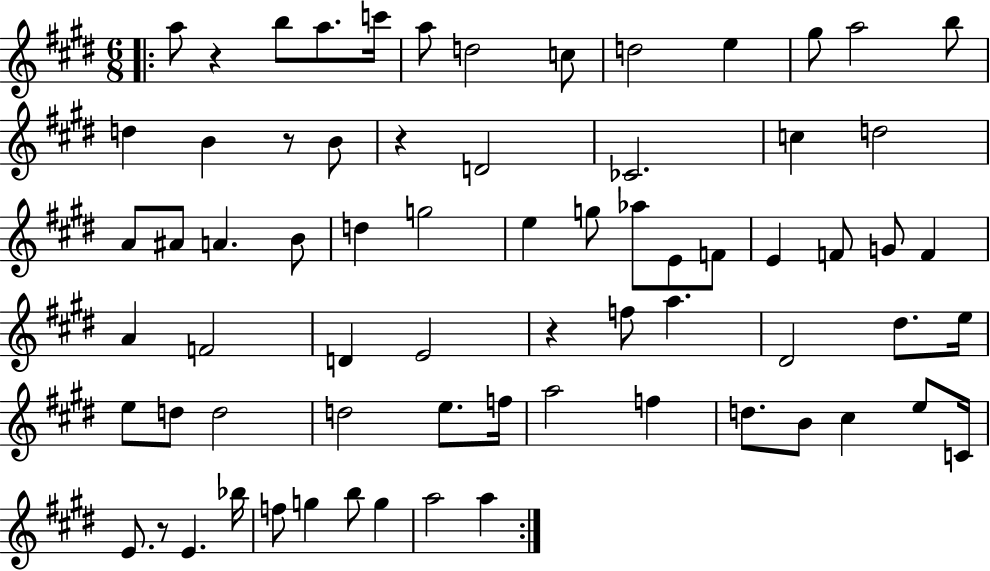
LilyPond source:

{
  \clef treble
  \numericTimeSignature
  \time 6/8
  \key e \major
  \repeat volta 2 { \bar ".|:" a''8 r4 b''8 a''8. c'''16 | a''8 d''2 c''8 | d''2 e''4 | gis''8 a''2 b''8 | \break d''4 b'4 r8 b'8 | r4 d'2 | ces'2. | c''4 d''2 | \break a'8 ais'8 a'4. b'8 | d''4 g''2 | e''4 g''8 aes''8 e'8 f'8 | e'4 f'8 g'8 f'4 | \break a'4 f'2 | d'4 e'2 | r4 f''8 a''4. | dis'2 dis''8. e''16 | \break e''8 d''8 d''2 | d''2 e''8. f''16 | a''2 f''4 | d''8. b'8 cis''4 e''8 c'16 | \break e'8. r8 e'4. bes''16 | f''8 g''4 b''8 g''4 | a''2 a''4 | }
}